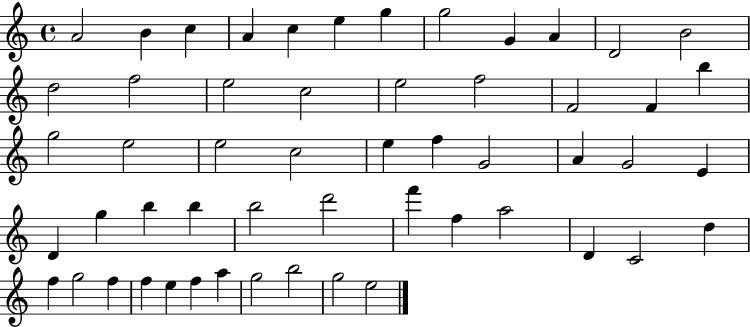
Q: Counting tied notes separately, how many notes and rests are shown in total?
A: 54